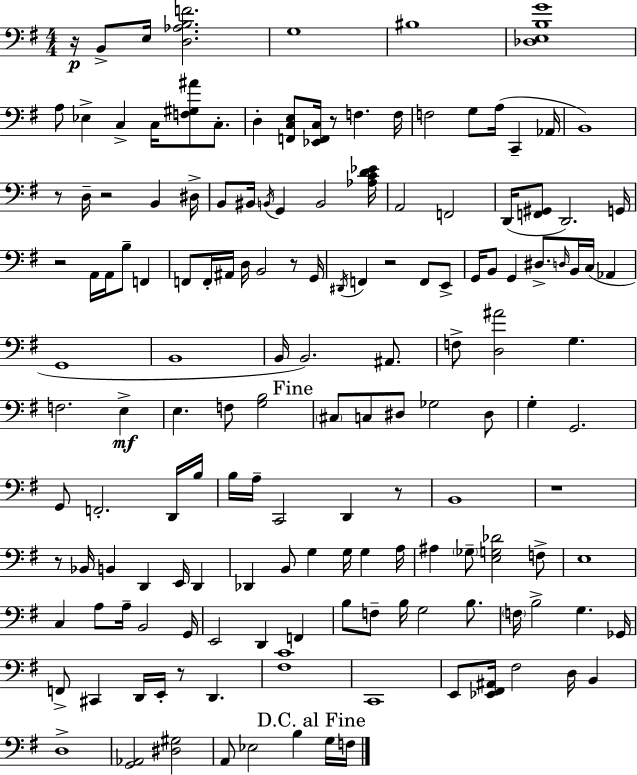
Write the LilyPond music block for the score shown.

{
  \clef bass
  \numericTimeSignature
  \time 4/4
  \key g \major
  r16\p b,8-> e16 <d aes b f'>2. | g1 | bis1 | <des e b g'>1 | \break a8 ees4-> c4-> c16 <f gis ais'>8 c8.-. | d4-. <f, c e>8 <ees, f, c>16 r8 f4. f16 | f2 g8 a16( c,4-- aes,16 | b,1) | \break r8 d16-- r2 b,4 dis16-> | b,8 bis,16 \acciaccatura { b,16 } g,4 b,2 <aes c' d' ees'>16 | a,2 f,2 | d,16( <f, gis,>8 d,2.) g,16 | \break r2 a,16 a,16 b8-- f,4 | f,8 f,16-. ais,16 d16 b,2 r8 g,16 | \acciaccatura { dis,16 } f,4 r2 f,8 e,8-> | g,16 b,8 g,4 dis8.-> \grace { d16 } b,16 c16( aes,4 | \break g,1 | b,1 | b,16 b,2.) ais,8. | f8-> <d ais'>2 g4. | \break f2. e4->\mf | e4. f8 <g b>2 | \once \override Score.RehearsalMark.break-visibility = #begin-of-line-invisible \once \override Score.RehearsalMark.self-alignment-X = #RIGHT \mark "Fine" \parenthesize cis8 c8 dis8 ges2 dis8 | g4-. g,2. | \break g,8 f,2.-. d,16 b16 | b16 a16-- c,2 d,4 r8 | b,1 | r1 | \break r8 bes,16 b,4 d,4 e,16 d,4 | des,4 b,8 g4 g16 g4 a16 | ais4 \parenthesize ges8-- <e g des'>2 f8-> | e1 | \break c4 a8 a16-- b,2 g,16 | e,2 d,4 f,4 | b8 f8-- b16 g2 b8. | \parenthesize f16 b2-> g4. ges,16 | \break f,8-> cis,4 d,16 e,16-. r8 d,4. | <fis c'>1 | c,1 | e,8 <ees, fis, ais,>16 fis2 d16 b,4 | \break d1-> | <g, aes,>2 <dis gis>2 | a,8 ees2 b4 g16 f16 | \once \override Score.RehearsalMark.break-visibility = #begin-of-line-invisible \once \override Score.RehearsalMark.self-alignment-X = #RIGHT \mark "D.C. al Fine" \bar "|."
}